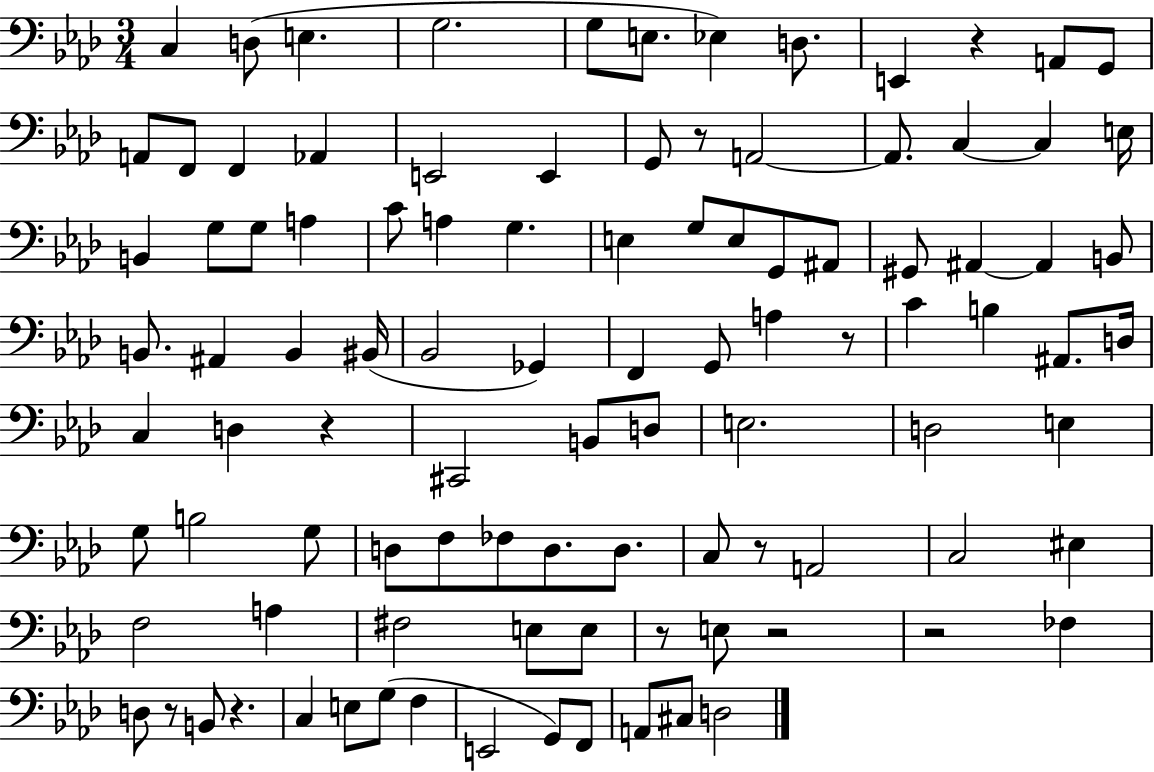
{
  \clef bass
  \numericTimeSignature
  \time 3/4
  \key aes \major
  c4 d8( e4. | g2. | g8 e8. ees4) d8. | e,4 r4 a,8 g,8 | \break a,8 f,8 f,4 aes,4 | e,2 e,4 | g,8 r8 a,2~ | a,8. c4~ c4 e16 | \break b,4 g8 g8 a4 | c'8 a4 g4. | e4 g8 e8 g,8 ais,8 | gis,8 ais,4~ ais,4 b,8 | \break b,8. ais,4 b,4 bis,16( | bes,2 ges,4) | f,4 g,8 a4 r8 | c'4 b4 ais,8. d16 | \break c4 d4 r4 | cis,2 b,8 d8 | e2. | d2 e4 | \break g8 b2 g8 | d8 f8 fes8 d8. d8. | c8 r8 a,2 | c2 eis4 | \break f2 a4 | fis2 e8 e8 | r8 e8 r2 | r2 fes4 | \break d8 r8 b,8 r4. | c4 e8 g8( f4 | e,2 g,8) f,8 | a,8 cis8 d2 | \break \bar "|."
}